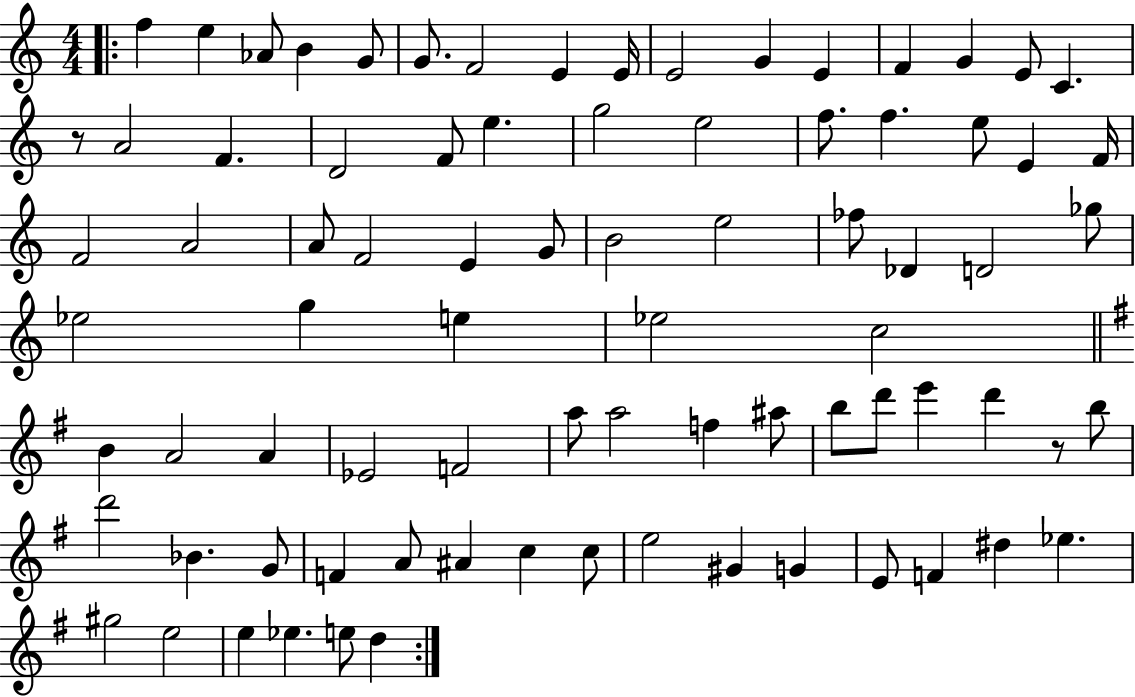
X:1
T:
M:4/4
L:1/8
K:C
|: f2 e2 _A B2 G | G3/2 F4 E2 E/2 | E4 G2 E2 | F2 G2 E C3 |
z A4 F3 | D4 F e3 | g4 e4 | f3/2 f3 e E2 F/2 |
F4 A4 | A F4 E2 G | B4 e4 | _f _D2 =D4 _g |
_e4 g2 =e2 | _e4 c4 ||
K:Em
B2 A4 A2 | _E4 =F4 | a a4 =f2 ^a | b d' e'2 d'2 z b |
d'4 _B3 G | =F2 A ^A2 c2 c | e4 ^G2 =G2 | E =F2 ^d2 _e3 |
^g4 e4 | e2 _e3 =e d2 :|